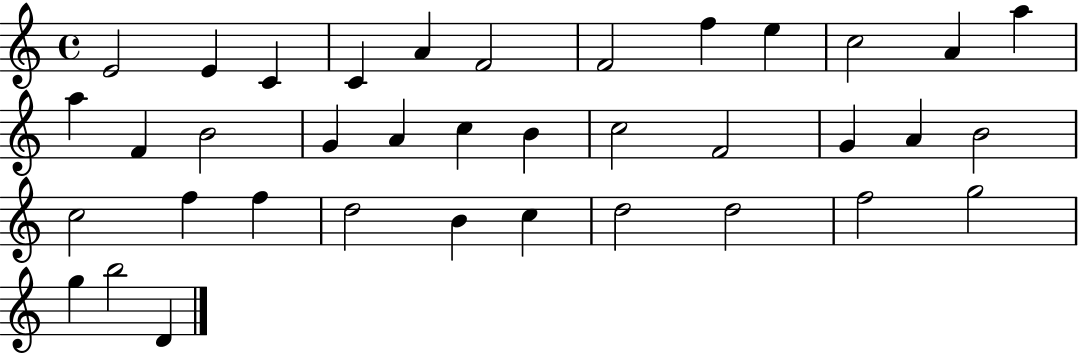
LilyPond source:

{
  \clef treble
  \time 4/4
  \defaultTimeSignature
  \key c \major
  e'2 e'4 c'4 | c'4 a'4 f'2 | f'2 f''4 e''4 | c''2 a'4 a''4 | \break a''4 f'4 b'2 | g'4 a'4 c''4 b'4 | c''2 f'2 | g'4 a'4 b'2 | \break c''2 f''4 f''4 | d''2 b'4 c''4 | d''2 d''2 | f''2 g''2 | \break g''4 b''2 d'4 | \bar "|."
}